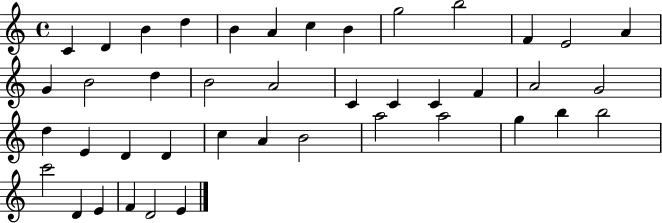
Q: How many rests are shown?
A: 0